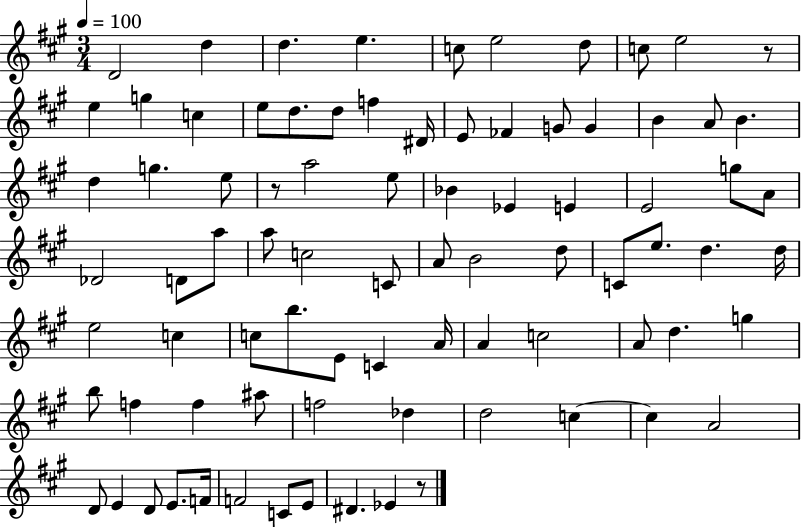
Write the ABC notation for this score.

X:1
T:
M:3/4
L:1/8
Q:1/4=100
K:A
D4 d2 | d3 e3 | =c e4 d | =c e4 z |
e2 =g2 =c2 | e d3/2 d =f2 ^D/2 | E _F2 =G =G2 | B2 A B3 |
d2 =g3 e | z a4 e | _B2 _E2 =E2 | E4 =g A |
_D4 =D a | a =c4 =C | A B4 d | =C e3/2 d3 d/2 |
e4 =c2 | =c b3/2 E =C2 A/2 | A2 =c4 | A d3 =g2 |
b =f2 =f2 ^a | =f4 _d2 | d4 =c2- | =c2 A4 |
D E2 D E3/2 =F/2 | =F4 =C E | ^D3 _E2 z |]